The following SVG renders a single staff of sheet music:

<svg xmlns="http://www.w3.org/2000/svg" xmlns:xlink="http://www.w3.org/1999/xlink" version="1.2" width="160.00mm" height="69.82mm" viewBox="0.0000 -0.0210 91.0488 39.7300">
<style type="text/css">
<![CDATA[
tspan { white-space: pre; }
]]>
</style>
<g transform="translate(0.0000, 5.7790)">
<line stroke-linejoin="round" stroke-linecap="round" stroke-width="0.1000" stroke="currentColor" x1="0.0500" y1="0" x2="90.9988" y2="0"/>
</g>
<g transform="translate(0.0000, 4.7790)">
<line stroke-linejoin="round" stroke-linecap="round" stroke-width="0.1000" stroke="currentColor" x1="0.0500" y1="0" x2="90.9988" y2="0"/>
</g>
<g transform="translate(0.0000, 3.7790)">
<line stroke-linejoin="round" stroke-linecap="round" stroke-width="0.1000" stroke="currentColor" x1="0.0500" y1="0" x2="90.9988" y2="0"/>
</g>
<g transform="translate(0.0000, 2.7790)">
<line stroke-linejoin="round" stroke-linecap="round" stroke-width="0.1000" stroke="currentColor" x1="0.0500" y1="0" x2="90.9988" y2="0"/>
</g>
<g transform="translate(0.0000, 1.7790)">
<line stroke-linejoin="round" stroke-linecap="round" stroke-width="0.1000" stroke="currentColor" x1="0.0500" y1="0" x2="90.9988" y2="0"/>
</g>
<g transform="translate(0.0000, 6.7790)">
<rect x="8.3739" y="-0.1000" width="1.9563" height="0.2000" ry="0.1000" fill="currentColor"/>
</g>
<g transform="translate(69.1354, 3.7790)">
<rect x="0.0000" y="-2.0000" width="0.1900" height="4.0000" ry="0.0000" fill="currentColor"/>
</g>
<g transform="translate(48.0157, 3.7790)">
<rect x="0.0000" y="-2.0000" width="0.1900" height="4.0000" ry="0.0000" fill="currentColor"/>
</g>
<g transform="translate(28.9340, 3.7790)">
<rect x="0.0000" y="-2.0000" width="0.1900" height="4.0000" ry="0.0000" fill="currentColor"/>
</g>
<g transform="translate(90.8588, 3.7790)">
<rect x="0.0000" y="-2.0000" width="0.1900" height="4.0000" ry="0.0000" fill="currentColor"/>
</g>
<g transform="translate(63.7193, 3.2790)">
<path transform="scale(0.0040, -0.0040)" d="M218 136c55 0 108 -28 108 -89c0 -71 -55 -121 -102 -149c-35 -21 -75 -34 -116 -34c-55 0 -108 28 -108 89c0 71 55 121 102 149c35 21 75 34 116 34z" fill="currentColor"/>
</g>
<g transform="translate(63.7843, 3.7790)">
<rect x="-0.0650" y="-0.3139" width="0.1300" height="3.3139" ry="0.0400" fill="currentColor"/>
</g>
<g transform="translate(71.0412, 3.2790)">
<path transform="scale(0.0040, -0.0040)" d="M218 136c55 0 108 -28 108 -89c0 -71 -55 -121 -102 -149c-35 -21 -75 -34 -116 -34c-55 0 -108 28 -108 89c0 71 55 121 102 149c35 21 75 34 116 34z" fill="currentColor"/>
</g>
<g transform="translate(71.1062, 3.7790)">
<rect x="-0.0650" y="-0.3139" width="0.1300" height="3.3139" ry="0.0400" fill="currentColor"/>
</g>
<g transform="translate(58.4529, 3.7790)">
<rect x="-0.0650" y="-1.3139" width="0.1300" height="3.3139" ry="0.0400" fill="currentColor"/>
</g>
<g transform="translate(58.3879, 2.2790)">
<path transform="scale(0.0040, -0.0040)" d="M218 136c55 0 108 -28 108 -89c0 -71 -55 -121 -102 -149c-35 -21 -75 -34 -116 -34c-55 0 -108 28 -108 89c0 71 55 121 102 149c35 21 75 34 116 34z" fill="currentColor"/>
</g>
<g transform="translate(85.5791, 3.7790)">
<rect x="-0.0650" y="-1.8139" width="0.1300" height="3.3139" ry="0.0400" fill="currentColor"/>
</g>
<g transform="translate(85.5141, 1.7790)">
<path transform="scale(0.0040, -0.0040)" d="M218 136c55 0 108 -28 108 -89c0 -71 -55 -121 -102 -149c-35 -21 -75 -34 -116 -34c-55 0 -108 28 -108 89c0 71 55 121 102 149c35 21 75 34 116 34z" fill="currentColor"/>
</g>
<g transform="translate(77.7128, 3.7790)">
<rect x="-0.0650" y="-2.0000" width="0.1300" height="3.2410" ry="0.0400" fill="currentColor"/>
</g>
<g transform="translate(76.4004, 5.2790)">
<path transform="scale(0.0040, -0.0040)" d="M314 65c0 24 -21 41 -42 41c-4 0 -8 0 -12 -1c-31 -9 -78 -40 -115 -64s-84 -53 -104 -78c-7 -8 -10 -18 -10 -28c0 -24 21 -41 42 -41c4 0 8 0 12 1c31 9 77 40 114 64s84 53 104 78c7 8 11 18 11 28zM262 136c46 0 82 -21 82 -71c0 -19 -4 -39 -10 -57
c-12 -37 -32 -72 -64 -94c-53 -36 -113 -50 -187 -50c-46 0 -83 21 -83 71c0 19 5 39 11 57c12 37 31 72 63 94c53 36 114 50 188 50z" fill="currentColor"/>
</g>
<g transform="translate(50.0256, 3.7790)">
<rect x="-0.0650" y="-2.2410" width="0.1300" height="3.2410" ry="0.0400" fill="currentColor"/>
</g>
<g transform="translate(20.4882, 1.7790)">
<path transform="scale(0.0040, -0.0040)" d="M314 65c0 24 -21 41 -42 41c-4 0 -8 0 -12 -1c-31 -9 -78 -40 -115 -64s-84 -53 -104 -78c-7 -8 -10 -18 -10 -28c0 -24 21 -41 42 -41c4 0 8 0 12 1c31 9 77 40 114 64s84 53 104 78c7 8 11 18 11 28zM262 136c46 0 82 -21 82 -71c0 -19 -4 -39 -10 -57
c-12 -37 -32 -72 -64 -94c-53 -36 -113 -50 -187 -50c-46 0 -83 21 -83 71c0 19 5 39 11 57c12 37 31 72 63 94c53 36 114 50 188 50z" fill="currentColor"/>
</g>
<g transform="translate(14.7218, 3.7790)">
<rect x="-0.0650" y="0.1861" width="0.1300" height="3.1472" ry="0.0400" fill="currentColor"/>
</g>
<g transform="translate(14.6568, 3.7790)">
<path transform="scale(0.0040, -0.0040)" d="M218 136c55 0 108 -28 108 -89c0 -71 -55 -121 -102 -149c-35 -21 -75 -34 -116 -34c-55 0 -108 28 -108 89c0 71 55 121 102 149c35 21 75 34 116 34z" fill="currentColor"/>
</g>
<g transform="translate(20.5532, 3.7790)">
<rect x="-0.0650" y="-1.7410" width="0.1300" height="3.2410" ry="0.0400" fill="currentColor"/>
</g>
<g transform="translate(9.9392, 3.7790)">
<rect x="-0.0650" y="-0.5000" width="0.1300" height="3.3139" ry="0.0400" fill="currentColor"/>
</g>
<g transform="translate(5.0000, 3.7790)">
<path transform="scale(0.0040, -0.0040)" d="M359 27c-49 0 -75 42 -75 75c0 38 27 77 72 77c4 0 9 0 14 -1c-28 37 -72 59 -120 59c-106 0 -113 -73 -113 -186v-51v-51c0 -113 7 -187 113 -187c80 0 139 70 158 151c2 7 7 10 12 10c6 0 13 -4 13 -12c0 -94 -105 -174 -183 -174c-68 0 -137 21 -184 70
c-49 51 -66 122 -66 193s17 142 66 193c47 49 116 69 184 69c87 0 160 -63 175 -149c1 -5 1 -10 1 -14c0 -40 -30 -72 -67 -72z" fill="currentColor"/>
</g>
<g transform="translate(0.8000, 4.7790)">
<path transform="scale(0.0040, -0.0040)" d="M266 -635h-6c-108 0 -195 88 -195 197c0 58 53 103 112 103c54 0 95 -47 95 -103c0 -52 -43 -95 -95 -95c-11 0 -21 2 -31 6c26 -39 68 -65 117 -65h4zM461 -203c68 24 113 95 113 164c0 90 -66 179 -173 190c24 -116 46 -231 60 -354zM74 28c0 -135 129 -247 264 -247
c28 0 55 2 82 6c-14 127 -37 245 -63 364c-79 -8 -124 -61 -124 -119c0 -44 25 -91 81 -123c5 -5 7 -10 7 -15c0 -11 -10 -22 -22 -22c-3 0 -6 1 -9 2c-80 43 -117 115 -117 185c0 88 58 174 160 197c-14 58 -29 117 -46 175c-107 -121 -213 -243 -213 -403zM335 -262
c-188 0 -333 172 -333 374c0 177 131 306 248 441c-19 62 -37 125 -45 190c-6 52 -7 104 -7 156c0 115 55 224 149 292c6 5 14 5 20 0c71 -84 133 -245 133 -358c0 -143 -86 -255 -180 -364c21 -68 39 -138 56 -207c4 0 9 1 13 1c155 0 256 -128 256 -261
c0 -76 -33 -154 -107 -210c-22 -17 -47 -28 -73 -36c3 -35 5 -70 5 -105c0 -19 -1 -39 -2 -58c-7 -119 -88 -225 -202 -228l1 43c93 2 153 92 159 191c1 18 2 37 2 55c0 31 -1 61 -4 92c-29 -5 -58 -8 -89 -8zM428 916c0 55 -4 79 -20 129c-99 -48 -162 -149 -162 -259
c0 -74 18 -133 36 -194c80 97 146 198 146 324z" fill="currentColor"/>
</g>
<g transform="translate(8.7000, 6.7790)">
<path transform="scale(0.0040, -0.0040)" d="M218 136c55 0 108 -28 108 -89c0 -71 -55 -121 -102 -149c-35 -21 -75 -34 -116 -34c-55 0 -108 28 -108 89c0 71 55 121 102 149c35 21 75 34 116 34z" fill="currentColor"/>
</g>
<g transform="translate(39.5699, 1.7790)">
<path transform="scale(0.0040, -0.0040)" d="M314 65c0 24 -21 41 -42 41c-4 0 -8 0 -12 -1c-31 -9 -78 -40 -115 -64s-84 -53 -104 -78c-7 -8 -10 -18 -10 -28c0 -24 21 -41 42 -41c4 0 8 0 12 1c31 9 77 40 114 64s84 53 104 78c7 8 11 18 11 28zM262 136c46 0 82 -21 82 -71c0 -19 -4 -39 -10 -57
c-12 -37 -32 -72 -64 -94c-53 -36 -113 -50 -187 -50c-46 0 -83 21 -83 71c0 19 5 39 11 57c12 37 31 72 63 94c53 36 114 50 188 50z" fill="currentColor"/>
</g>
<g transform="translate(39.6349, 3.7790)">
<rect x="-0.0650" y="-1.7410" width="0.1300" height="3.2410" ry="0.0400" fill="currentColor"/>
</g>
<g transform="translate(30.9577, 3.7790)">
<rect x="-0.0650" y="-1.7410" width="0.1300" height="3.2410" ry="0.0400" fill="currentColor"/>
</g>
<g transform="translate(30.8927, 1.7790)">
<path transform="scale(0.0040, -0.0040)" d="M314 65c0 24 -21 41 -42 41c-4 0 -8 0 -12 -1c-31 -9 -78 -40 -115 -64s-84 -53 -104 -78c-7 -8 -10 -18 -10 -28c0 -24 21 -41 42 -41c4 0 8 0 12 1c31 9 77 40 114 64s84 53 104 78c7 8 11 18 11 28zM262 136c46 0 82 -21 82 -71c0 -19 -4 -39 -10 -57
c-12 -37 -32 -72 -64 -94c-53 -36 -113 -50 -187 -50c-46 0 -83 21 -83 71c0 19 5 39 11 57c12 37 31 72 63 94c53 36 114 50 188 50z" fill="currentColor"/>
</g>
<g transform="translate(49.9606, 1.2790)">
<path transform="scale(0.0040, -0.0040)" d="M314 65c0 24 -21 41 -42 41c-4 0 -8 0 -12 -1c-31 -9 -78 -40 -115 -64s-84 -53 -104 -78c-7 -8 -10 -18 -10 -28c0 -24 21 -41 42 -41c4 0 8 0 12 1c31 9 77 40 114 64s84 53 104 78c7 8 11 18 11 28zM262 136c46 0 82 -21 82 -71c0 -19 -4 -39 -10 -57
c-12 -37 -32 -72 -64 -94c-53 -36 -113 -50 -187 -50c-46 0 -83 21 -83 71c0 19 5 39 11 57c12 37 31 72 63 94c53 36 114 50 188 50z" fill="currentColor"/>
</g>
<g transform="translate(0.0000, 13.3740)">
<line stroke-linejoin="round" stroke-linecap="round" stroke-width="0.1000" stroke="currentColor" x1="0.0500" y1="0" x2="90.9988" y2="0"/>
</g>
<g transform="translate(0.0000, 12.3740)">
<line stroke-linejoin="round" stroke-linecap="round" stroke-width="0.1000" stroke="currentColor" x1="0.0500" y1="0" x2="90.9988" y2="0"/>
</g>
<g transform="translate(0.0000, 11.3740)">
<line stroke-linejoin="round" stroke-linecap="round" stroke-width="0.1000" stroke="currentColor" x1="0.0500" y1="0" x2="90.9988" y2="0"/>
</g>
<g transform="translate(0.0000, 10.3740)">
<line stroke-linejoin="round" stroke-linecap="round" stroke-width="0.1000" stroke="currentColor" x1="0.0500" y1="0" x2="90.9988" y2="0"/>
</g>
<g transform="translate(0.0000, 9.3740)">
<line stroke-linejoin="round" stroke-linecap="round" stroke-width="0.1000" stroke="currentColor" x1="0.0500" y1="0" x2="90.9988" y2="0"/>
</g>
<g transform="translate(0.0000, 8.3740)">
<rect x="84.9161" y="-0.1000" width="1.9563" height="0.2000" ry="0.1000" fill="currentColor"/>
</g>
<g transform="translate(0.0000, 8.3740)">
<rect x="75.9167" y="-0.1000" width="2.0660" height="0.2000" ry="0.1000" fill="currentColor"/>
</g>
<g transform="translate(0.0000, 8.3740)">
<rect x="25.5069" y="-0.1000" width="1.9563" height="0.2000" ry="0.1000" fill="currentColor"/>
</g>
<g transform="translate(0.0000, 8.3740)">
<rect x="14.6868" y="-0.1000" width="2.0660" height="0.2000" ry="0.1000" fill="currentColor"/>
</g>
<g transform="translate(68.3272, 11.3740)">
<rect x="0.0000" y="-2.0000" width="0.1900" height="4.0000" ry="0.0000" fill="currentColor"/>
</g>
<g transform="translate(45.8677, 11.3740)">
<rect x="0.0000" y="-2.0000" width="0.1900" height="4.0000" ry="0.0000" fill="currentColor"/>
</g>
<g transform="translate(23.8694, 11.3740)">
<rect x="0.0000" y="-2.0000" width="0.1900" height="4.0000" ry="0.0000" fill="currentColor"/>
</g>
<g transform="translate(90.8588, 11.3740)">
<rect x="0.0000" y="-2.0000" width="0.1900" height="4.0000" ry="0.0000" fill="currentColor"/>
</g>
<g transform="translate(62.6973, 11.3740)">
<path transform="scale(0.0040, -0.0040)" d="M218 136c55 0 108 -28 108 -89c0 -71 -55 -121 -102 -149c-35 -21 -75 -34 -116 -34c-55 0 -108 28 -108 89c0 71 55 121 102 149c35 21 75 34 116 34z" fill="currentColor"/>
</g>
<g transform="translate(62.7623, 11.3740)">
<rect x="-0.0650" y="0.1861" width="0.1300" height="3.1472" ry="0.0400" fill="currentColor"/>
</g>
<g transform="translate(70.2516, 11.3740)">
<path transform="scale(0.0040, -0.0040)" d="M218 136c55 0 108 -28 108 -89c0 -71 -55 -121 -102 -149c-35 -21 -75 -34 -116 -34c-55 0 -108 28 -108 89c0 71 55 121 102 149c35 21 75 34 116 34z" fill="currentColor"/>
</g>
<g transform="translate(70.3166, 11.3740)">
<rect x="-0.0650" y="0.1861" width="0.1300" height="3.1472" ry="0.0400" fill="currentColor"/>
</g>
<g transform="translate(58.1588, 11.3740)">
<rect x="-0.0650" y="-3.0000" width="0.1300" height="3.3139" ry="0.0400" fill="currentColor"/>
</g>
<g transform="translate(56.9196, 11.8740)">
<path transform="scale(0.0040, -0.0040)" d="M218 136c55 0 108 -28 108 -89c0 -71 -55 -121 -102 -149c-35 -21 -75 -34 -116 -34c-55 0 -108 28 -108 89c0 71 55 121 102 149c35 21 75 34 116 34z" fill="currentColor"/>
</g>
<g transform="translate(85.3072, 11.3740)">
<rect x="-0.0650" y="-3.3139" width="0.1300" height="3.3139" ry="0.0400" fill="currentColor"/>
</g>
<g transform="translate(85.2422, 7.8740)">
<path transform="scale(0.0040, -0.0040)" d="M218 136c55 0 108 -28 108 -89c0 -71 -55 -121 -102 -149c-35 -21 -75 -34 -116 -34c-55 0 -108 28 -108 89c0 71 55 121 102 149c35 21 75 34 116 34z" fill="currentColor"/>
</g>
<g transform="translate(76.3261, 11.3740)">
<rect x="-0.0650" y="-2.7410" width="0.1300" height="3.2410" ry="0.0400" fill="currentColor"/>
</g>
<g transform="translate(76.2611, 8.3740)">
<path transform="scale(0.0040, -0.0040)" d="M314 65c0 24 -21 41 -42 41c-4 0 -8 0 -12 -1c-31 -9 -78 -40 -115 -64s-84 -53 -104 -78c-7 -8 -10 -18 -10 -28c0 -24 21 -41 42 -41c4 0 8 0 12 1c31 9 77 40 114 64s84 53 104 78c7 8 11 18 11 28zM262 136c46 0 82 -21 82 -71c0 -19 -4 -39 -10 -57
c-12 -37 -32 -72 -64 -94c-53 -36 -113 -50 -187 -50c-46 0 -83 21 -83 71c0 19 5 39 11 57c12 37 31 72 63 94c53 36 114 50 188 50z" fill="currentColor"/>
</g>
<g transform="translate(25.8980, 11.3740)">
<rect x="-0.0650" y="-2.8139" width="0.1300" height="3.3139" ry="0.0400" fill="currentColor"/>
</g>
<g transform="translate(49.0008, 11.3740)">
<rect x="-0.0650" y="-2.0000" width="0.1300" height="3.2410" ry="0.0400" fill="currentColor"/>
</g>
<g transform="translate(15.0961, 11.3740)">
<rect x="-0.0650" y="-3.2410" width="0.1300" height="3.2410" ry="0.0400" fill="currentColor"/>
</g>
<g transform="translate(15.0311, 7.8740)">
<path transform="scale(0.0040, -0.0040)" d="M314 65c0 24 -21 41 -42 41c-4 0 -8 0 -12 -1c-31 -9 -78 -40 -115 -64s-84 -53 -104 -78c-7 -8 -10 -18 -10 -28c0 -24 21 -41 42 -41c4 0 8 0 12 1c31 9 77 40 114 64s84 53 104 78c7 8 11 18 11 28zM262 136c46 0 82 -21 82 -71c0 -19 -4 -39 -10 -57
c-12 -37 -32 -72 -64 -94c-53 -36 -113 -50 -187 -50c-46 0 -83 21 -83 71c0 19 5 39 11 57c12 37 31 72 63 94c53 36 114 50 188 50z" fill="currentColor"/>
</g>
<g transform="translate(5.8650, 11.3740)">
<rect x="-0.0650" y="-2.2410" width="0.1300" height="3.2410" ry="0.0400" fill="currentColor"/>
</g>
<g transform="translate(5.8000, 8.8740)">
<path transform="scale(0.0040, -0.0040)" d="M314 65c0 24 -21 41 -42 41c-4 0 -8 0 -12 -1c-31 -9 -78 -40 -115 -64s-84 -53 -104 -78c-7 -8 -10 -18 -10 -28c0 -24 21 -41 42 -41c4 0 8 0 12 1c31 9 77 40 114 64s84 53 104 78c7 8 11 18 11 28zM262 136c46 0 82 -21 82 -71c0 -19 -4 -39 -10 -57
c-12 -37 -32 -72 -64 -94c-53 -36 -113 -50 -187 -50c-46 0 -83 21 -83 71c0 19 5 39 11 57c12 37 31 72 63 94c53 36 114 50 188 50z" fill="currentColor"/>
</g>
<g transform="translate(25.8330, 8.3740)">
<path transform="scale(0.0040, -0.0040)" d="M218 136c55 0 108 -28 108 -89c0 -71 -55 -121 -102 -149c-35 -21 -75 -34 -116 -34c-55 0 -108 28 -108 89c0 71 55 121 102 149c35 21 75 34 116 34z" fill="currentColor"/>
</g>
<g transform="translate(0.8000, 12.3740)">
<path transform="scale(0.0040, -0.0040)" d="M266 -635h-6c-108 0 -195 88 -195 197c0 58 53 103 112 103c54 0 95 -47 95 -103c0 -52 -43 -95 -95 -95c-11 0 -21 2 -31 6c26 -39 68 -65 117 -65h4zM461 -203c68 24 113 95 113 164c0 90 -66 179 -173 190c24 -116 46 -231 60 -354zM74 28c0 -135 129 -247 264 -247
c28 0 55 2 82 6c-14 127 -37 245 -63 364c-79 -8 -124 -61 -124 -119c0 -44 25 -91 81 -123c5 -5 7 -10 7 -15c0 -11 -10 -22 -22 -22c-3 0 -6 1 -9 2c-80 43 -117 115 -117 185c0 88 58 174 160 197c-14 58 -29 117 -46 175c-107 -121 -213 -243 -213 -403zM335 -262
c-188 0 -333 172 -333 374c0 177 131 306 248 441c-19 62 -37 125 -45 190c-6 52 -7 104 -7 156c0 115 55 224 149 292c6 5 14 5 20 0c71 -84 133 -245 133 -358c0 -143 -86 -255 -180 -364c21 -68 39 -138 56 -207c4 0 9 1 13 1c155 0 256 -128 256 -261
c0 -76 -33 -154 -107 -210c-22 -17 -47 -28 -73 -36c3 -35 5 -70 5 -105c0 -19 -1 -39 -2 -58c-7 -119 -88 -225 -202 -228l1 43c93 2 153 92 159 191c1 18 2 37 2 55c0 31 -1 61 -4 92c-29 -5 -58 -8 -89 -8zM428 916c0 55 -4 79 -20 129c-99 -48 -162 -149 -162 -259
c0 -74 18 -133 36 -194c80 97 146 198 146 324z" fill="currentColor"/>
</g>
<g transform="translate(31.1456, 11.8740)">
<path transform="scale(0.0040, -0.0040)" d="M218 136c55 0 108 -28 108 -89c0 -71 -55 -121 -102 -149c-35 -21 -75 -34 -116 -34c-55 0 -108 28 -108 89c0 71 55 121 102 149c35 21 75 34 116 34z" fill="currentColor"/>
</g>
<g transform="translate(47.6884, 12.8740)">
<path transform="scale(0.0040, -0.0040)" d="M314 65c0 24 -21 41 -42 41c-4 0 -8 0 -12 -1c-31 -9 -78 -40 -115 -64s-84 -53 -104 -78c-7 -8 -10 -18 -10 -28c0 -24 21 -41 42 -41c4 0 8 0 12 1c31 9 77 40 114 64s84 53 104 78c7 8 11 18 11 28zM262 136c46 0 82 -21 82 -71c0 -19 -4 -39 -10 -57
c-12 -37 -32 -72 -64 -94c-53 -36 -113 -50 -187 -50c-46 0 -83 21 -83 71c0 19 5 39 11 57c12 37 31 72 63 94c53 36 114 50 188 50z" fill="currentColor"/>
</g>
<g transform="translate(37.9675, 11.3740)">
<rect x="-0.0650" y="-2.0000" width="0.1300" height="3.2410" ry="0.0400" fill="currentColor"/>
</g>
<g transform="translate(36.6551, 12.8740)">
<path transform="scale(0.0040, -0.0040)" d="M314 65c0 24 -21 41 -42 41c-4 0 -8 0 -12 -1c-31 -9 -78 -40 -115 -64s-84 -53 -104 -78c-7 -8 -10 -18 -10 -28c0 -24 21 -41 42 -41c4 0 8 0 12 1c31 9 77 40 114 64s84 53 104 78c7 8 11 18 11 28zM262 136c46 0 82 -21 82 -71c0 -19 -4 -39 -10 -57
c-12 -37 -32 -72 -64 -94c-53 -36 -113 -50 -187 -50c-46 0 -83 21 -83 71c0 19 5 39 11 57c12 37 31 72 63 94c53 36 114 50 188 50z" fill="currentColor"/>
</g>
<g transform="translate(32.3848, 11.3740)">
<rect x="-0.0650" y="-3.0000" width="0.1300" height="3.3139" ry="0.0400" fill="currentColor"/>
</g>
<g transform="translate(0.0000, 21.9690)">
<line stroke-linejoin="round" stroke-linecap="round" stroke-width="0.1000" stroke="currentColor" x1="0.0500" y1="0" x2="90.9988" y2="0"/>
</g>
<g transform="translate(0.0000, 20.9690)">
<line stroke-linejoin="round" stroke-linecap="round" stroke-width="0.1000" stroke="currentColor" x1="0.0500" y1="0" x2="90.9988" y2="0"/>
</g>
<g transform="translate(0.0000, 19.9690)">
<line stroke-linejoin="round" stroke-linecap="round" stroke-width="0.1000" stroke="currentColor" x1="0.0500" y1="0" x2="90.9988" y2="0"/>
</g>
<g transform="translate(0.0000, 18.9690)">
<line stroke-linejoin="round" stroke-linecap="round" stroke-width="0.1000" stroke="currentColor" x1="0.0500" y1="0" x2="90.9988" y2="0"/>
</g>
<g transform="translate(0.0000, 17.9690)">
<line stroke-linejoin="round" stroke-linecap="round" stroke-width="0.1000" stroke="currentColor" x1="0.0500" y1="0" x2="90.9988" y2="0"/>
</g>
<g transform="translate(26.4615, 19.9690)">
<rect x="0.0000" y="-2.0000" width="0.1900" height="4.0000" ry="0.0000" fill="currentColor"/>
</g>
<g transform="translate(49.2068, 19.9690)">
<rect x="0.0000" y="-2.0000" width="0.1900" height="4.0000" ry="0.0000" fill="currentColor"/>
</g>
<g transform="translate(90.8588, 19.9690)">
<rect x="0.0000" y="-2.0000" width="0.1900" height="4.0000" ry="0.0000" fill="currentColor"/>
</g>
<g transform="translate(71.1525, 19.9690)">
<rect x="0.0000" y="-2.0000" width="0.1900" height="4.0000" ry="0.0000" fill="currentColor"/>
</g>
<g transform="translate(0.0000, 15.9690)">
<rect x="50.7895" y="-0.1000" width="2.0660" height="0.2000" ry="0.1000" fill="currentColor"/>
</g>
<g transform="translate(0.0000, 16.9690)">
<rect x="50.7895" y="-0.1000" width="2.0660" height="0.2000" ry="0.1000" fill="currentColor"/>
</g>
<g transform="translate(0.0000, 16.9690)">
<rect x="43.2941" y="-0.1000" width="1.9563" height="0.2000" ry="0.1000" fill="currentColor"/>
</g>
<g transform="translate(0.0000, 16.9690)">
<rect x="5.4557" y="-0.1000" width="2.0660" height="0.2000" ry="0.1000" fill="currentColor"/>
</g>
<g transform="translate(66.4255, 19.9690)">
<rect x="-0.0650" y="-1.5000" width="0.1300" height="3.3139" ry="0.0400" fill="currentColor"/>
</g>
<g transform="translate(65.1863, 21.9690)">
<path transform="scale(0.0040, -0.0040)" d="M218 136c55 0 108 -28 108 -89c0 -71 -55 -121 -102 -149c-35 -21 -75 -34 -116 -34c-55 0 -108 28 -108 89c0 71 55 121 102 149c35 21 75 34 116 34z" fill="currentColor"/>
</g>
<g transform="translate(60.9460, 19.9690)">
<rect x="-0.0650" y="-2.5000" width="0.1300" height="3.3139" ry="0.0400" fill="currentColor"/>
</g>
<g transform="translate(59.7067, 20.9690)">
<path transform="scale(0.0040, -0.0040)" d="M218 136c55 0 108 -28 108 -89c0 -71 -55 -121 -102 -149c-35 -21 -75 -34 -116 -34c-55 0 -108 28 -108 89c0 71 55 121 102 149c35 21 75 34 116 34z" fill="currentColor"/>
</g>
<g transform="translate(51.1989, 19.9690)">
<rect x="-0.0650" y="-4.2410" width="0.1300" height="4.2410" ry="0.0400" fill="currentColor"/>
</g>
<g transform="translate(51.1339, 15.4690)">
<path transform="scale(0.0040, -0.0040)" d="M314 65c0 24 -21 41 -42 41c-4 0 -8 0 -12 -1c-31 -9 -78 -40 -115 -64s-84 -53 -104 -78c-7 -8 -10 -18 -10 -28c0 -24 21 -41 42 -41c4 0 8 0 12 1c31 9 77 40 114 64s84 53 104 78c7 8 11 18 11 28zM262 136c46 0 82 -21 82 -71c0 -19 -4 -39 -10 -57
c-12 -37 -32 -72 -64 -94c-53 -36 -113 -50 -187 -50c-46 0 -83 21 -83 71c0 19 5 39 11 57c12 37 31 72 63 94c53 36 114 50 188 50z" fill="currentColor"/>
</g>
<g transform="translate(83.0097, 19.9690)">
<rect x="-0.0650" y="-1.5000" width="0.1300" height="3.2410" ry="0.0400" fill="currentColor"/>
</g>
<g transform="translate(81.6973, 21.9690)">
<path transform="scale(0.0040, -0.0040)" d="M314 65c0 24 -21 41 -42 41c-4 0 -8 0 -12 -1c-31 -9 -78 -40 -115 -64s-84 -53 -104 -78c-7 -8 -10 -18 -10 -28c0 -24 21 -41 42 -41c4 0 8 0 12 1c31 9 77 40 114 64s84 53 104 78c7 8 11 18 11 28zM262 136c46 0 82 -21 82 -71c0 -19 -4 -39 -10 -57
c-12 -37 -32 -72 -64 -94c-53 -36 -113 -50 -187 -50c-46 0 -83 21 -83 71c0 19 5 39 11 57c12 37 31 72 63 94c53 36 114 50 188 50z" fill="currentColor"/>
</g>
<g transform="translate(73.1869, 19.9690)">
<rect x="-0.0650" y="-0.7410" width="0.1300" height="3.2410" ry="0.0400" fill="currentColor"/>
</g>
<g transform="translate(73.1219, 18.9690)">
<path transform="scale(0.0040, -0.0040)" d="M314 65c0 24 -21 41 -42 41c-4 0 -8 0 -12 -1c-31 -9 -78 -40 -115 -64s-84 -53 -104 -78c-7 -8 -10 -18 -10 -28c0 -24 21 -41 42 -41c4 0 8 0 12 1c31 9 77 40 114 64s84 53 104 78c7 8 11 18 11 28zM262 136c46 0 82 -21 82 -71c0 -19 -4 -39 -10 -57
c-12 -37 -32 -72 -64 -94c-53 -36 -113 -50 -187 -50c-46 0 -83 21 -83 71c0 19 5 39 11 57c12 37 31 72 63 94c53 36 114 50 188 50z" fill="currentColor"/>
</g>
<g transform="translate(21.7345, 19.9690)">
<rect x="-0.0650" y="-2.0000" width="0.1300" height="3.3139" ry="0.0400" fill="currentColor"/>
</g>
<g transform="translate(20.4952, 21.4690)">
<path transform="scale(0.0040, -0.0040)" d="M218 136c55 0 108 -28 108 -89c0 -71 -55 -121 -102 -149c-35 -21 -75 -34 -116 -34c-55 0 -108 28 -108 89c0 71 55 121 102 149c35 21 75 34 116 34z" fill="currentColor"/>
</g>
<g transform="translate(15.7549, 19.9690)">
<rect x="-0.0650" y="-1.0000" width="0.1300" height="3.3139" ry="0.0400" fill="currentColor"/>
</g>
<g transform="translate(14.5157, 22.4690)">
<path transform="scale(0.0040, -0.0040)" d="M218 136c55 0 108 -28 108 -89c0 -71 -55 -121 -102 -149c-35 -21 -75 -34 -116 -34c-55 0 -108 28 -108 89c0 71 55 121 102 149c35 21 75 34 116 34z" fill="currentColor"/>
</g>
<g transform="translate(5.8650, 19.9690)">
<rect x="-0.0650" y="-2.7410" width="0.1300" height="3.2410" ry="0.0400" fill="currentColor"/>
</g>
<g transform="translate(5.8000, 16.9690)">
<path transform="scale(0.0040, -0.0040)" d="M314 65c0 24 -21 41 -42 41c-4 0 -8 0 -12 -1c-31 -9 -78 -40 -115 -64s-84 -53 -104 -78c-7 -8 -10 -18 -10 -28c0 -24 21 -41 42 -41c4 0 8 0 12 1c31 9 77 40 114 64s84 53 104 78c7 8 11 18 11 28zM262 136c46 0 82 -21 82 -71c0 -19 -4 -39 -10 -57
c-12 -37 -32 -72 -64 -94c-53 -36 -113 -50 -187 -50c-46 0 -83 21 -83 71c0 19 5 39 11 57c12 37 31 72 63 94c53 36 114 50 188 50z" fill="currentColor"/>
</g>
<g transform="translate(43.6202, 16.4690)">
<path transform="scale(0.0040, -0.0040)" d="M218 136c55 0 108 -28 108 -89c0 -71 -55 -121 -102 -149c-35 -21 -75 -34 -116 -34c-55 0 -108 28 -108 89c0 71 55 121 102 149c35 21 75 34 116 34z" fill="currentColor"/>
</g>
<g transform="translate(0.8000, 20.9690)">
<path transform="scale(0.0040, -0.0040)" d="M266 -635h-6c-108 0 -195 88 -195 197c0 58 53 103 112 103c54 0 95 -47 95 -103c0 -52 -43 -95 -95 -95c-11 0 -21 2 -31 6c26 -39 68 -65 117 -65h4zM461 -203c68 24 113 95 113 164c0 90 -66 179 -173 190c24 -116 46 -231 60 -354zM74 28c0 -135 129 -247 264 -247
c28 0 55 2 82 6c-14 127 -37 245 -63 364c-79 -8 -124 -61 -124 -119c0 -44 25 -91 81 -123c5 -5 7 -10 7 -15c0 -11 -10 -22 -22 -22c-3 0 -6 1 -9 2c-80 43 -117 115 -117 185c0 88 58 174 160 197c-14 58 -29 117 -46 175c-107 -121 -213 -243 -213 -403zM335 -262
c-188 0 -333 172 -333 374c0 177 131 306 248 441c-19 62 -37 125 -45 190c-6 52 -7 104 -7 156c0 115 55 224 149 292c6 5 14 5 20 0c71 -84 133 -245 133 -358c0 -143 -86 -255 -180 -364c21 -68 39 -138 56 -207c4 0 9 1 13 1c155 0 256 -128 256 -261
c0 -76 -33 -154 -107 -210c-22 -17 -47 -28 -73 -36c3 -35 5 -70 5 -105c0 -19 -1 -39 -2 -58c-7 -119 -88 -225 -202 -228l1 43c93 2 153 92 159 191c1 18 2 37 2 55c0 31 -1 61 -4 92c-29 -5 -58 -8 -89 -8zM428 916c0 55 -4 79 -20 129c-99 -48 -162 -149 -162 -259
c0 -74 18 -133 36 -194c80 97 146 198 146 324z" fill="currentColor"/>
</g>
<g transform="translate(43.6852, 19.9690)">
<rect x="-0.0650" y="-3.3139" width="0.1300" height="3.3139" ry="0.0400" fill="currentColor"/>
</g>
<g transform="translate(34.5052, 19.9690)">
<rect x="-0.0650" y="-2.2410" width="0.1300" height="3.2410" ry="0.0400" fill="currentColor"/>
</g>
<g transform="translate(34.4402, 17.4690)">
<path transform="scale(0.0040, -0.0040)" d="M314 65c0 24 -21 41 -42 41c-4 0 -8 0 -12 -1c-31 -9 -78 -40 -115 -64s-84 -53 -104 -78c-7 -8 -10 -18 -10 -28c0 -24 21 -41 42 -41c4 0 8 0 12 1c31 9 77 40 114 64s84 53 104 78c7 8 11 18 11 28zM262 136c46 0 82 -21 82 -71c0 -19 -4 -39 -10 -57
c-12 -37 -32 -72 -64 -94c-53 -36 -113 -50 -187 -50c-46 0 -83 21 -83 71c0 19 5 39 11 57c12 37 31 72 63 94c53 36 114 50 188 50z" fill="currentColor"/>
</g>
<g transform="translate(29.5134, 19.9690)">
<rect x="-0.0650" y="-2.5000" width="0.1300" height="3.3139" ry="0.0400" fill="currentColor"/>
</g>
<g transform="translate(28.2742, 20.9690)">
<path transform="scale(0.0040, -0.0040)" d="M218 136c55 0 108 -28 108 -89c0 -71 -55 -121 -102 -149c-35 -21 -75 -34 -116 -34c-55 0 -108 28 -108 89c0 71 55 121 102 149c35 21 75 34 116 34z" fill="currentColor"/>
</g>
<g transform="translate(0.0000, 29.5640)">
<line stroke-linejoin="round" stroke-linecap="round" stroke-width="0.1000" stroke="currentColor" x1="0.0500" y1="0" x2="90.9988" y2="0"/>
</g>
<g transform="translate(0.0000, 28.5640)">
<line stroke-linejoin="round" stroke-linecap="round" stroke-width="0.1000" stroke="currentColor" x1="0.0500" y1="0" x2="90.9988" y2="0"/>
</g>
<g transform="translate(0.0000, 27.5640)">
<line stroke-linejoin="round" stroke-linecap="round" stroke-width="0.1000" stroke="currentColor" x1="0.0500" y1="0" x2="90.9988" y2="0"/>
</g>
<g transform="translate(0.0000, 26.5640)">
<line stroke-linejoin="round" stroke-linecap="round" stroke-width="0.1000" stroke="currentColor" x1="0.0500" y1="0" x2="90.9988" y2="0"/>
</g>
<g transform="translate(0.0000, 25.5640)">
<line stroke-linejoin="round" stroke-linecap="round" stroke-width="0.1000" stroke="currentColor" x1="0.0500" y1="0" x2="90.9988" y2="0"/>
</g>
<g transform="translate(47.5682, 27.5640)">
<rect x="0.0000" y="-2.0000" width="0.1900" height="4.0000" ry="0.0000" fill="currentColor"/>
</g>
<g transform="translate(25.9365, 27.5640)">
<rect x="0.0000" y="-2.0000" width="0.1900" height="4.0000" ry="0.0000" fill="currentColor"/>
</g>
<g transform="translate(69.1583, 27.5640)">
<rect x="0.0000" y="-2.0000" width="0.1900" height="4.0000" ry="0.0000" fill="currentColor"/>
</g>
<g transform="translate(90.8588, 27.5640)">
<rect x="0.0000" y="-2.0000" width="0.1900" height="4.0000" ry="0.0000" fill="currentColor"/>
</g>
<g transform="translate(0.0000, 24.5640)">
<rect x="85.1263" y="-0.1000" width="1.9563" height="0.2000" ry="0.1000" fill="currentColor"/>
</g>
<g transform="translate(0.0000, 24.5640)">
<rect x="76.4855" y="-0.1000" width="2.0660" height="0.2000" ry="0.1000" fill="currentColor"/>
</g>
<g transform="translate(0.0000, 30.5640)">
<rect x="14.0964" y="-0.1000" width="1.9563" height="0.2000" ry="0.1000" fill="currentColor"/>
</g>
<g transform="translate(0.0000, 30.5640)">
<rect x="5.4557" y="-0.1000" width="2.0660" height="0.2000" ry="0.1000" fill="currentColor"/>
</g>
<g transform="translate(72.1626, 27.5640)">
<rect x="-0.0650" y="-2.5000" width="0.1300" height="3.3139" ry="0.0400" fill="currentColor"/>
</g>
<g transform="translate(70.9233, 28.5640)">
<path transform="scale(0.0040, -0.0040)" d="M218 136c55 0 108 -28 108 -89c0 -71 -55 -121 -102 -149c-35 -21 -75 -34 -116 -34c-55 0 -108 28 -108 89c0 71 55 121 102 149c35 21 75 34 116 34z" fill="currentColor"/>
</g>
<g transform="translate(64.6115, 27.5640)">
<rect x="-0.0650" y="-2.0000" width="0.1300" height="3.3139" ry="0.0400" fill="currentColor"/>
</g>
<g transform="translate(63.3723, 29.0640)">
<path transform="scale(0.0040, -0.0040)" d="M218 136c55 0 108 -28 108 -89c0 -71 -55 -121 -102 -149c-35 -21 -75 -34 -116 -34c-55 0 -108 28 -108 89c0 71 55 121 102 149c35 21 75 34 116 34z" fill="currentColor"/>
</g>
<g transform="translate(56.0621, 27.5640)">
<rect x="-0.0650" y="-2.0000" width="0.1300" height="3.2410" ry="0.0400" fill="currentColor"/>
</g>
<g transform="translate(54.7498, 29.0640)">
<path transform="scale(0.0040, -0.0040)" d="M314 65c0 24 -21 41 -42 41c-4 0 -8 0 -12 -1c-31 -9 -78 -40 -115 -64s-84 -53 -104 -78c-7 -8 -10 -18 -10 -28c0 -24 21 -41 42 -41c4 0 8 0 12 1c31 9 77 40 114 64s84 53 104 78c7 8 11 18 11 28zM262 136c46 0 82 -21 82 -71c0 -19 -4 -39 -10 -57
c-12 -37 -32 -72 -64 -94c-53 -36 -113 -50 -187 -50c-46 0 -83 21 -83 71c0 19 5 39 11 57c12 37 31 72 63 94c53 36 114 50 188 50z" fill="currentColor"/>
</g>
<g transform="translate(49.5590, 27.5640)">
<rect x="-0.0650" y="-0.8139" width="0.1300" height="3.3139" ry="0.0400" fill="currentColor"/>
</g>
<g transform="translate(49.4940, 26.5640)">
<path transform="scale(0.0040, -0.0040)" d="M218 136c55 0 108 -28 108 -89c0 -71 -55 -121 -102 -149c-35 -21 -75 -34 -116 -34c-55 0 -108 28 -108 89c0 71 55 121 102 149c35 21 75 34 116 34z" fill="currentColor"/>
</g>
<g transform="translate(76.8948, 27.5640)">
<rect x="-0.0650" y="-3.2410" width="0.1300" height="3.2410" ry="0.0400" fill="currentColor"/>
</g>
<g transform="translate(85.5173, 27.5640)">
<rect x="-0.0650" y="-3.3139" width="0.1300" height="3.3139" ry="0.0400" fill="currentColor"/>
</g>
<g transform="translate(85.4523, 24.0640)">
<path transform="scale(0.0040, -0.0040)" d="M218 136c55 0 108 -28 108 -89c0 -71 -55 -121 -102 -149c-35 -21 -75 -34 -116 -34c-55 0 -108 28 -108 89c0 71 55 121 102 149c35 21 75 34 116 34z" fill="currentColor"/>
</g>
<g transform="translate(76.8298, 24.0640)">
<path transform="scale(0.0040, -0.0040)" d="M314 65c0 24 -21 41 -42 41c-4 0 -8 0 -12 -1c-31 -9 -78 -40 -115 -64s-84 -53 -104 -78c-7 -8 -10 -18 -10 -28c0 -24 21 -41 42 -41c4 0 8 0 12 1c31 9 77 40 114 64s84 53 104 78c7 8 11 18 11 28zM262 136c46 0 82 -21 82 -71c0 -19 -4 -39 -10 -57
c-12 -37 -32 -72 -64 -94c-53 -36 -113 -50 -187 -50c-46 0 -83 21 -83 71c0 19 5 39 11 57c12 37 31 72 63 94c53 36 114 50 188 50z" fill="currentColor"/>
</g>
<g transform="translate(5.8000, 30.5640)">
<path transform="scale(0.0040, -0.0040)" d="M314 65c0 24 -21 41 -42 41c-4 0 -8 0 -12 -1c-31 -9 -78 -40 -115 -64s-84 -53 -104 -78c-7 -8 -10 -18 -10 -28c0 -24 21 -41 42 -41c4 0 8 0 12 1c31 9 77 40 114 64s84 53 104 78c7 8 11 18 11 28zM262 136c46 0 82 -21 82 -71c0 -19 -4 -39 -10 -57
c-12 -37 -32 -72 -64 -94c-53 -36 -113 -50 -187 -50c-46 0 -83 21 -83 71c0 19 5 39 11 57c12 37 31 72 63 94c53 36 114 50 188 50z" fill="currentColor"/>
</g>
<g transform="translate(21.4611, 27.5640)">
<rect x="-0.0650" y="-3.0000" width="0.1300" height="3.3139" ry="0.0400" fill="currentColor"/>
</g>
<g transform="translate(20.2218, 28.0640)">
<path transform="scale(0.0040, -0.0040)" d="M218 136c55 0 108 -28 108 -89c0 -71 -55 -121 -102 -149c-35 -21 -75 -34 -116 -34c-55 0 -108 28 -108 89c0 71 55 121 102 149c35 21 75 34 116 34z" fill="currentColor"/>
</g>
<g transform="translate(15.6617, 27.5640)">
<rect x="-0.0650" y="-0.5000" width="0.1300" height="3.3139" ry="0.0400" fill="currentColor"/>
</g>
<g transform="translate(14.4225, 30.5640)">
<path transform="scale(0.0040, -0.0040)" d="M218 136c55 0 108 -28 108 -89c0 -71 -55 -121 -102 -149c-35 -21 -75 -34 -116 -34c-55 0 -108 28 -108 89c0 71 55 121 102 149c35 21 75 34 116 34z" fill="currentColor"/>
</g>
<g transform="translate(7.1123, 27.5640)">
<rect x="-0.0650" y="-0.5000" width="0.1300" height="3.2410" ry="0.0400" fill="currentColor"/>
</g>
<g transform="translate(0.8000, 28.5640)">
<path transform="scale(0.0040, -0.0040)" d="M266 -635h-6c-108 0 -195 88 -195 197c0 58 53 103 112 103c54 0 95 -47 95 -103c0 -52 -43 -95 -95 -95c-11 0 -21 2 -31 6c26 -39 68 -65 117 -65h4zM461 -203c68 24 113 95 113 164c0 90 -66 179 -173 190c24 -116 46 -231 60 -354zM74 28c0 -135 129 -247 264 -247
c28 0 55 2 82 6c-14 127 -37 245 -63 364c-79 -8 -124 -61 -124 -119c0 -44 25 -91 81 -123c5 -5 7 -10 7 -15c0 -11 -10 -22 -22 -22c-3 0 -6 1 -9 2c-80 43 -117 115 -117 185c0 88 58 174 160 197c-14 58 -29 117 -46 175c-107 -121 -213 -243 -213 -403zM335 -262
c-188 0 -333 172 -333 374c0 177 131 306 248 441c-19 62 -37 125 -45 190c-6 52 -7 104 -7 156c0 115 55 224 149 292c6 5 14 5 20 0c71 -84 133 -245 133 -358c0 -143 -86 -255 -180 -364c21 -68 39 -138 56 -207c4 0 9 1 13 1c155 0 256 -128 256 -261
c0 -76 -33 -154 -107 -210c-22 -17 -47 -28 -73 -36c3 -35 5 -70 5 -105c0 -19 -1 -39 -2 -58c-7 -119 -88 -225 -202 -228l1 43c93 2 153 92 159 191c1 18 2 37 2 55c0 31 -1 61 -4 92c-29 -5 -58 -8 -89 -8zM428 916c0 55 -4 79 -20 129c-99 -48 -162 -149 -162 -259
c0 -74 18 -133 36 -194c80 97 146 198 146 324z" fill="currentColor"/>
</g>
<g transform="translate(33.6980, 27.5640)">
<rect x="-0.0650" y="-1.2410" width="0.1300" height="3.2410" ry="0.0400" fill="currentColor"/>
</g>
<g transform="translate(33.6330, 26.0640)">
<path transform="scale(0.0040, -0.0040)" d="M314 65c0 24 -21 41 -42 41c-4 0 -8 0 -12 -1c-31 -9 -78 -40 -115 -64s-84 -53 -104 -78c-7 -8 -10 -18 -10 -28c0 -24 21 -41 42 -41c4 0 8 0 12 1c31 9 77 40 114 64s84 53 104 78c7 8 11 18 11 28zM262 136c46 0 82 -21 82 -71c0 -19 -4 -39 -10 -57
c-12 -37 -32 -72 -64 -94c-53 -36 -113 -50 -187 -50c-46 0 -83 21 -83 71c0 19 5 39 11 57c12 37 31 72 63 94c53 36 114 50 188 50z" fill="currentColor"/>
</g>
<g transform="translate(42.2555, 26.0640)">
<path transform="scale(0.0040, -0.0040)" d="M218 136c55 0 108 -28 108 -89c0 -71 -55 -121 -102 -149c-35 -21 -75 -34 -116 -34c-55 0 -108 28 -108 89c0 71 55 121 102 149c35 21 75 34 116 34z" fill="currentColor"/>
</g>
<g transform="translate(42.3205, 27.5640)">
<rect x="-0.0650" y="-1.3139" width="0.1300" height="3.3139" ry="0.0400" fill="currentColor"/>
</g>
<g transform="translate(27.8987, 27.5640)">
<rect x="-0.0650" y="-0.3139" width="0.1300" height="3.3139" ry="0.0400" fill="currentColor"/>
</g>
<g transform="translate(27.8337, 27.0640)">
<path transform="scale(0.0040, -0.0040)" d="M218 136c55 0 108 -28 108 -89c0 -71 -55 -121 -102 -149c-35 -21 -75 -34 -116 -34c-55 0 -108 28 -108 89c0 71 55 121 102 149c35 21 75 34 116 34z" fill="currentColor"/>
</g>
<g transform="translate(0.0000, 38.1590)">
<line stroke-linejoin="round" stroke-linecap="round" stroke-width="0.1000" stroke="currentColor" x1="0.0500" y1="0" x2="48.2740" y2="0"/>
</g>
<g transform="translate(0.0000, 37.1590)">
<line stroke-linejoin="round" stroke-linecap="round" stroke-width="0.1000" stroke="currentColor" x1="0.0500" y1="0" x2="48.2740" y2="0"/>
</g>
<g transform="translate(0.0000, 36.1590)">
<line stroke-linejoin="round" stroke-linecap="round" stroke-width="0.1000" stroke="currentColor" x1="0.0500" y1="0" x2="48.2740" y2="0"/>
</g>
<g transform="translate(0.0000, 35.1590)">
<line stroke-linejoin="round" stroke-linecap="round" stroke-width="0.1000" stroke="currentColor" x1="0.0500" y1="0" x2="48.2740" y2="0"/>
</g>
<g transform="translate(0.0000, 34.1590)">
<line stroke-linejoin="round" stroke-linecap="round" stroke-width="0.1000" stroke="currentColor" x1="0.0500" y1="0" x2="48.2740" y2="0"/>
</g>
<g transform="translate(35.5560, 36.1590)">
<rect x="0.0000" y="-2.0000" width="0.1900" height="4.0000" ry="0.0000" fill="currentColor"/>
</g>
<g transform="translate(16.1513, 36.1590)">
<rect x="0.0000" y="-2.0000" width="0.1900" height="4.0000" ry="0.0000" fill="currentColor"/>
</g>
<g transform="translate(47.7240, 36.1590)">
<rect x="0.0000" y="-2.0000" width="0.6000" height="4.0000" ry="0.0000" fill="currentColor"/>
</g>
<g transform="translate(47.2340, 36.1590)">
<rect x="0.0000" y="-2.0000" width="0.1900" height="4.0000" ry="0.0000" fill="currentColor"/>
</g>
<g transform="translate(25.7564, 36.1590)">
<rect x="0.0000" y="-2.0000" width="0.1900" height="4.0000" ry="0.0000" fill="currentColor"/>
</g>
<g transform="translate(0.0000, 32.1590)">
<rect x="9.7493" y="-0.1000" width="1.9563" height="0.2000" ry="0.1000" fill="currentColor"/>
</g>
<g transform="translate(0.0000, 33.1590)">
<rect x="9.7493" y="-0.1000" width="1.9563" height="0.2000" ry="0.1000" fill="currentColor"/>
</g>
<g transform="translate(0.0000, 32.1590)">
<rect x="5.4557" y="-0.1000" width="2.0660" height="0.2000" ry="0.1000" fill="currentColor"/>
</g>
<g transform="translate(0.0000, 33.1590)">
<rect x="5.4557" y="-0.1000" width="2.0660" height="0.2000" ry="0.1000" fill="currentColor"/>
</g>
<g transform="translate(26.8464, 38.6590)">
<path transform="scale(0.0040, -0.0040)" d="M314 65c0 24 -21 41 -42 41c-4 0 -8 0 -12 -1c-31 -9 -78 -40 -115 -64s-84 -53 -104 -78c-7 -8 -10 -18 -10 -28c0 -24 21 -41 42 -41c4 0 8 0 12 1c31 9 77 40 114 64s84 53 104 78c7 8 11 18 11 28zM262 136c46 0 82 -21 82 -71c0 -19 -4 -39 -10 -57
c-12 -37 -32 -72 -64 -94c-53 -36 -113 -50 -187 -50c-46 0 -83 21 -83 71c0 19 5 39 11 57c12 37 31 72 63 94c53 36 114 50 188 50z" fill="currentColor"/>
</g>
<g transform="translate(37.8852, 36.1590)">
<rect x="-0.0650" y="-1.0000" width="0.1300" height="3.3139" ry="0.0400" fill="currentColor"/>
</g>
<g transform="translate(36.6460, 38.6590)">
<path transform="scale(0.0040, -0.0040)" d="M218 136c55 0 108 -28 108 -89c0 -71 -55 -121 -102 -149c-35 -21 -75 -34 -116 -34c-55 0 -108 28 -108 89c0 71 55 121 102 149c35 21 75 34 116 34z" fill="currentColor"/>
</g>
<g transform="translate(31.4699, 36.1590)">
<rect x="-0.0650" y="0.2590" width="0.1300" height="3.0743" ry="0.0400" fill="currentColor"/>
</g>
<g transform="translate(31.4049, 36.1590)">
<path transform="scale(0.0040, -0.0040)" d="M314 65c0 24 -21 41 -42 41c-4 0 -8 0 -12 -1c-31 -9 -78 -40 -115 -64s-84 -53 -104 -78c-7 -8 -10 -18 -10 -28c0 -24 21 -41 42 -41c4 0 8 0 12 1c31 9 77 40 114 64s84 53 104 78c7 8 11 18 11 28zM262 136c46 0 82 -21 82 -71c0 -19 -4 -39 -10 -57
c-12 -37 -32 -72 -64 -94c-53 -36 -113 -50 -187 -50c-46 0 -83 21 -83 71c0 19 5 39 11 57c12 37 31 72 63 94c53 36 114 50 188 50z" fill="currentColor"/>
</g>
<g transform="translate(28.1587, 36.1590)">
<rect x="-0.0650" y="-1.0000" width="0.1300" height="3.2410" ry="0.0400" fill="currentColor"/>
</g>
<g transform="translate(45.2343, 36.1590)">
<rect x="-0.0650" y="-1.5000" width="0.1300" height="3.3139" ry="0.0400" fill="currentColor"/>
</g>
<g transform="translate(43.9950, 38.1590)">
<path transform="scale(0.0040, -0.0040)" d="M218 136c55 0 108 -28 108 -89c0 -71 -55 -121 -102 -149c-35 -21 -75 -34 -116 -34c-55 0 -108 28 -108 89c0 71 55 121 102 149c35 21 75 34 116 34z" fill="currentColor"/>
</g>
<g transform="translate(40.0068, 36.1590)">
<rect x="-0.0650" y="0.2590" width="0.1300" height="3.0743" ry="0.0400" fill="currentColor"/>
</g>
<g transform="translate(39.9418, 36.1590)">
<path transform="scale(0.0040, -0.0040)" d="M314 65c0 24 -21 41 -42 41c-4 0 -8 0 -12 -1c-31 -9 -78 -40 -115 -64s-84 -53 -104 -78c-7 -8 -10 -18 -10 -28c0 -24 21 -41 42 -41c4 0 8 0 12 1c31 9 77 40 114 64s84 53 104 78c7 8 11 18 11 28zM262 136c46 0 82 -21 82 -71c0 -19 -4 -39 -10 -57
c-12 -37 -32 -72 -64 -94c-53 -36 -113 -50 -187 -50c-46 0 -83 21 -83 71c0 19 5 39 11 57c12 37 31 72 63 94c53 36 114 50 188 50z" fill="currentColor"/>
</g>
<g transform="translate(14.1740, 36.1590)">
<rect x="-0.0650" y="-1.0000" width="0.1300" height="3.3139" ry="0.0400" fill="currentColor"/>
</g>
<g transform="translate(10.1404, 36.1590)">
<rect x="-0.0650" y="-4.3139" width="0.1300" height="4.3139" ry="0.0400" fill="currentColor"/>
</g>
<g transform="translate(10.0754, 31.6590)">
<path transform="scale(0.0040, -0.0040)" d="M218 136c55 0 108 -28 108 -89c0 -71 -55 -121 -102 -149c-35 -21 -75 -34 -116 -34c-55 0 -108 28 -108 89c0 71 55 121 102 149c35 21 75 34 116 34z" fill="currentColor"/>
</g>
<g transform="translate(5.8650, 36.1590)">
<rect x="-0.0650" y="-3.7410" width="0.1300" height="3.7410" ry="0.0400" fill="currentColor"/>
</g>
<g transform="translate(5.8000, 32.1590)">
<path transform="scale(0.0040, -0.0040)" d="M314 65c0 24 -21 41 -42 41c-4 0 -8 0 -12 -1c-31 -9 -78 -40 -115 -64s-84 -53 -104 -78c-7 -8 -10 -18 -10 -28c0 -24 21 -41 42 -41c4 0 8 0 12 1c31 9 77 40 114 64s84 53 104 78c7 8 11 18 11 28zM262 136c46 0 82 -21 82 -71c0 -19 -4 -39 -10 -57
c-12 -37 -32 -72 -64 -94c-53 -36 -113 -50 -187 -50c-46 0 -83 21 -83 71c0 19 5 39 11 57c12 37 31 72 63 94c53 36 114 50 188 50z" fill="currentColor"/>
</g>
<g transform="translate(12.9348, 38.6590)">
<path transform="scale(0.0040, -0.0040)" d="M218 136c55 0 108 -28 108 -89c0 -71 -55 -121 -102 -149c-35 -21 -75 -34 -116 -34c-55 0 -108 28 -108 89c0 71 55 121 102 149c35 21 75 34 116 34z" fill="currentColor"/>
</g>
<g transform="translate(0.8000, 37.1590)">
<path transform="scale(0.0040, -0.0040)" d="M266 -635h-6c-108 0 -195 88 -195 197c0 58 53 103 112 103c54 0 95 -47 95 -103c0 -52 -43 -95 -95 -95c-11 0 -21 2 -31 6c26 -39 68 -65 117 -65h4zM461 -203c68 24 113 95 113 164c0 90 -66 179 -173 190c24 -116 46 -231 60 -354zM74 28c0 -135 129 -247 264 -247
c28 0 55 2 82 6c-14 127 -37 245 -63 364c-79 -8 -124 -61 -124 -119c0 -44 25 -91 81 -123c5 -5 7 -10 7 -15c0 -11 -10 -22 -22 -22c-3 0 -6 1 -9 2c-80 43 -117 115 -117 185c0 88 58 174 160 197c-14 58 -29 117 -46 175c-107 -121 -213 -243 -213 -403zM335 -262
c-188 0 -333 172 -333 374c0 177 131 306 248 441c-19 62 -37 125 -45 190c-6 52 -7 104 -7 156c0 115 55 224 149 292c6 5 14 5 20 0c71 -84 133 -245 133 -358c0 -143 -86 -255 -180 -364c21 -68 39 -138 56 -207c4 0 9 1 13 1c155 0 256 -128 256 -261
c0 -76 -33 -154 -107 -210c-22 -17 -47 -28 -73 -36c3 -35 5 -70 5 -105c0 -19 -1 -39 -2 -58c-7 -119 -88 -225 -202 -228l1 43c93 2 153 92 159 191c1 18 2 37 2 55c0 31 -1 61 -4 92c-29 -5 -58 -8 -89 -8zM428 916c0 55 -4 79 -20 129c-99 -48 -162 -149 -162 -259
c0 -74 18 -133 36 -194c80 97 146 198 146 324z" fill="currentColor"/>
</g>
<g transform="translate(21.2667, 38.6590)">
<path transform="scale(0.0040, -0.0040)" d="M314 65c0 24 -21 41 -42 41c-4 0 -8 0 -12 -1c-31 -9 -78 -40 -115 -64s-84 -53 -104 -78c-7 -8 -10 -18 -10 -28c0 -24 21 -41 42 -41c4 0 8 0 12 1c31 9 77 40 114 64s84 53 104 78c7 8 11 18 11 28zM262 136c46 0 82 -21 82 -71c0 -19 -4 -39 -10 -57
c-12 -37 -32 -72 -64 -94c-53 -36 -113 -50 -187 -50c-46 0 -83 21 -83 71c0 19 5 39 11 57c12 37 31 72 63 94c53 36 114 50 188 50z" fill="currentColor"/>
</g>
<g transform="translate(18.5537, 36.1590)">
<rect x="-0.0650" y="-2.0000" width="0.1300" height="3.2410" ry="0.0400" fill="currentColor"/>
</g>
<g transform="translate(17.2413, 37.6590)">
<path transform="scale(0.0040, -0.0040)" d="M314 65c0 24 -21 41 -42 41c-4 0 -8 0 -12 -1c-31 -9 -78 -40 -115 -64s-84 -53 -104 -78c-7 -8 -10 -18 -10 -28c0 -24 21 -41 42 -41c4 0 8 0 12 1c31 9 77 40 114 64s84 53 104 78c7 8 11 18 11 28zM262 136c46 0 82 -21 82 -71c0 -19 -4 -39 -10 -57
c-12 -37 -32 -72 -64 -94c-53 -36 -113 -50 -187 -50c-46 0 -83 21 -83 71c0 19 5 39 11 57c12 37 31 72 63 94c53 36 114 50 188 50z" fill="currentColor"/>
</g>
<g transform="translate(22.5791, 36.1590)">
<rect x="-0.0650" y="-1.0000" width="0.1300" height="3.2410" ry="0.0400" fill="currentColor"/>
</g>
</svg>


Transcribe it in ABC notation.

X:1
T:
M:C
L:1/8
K:C
C2 B2 f4 | f4 f4 | g4 e2 c2 | c2 F4 f2 |
g4 b4 | a2 A2 F4 | F4 A2 B2 | B2 a4 b2 |
a4 D2 F2 | G2 g4 b2 | d'4 G2 E2 | d4 E4 |
C4 C2 A2 | c2 e4 e2 | d2 F4 F2 | G2 b4 b2 |
c'4 d'2 D2 | F4 D4 | D4 B4 | D2 B4 E2 |]